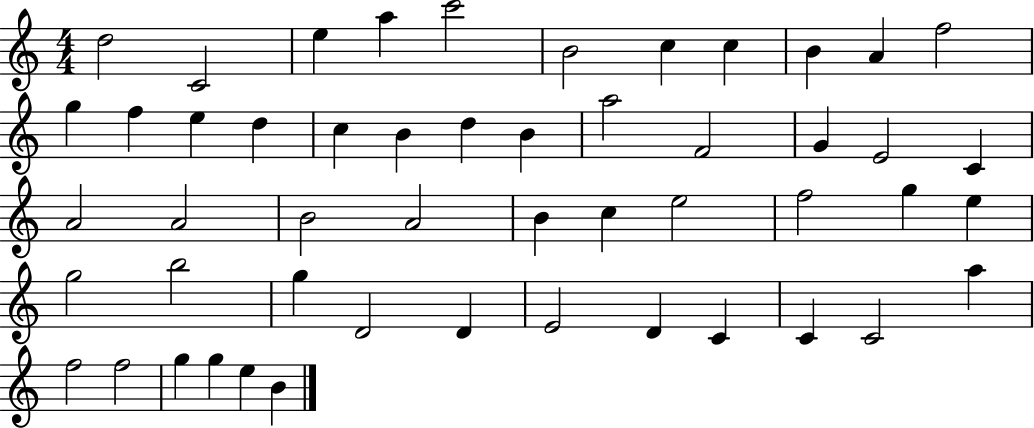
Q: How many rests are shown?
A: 0